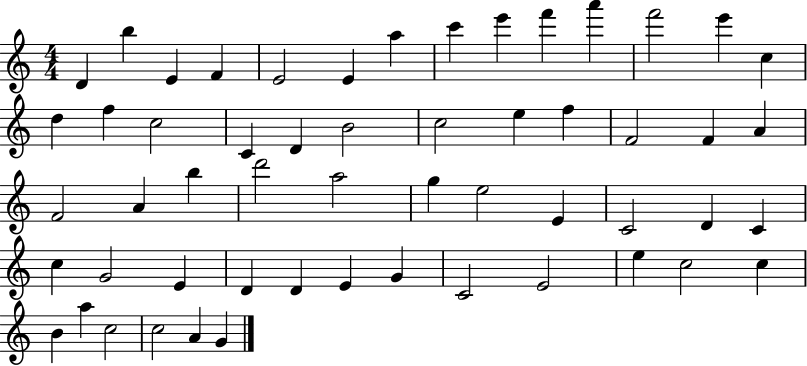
{
  \clef treble
  \numericTimeSignature
  \time 4/4
  \key c \major
  d'4 b''4 e'4 f'4 | e'2 e'4 a''4 | c'''4 e'''4 f'''4 a'''4 | f'''2 e'''4 c''4 | \break d''4 f''4 c''2 | c'4 d'4 b'2 | c''2 e''4 f''4 | f'2 f'4 a'4 | \break f'2 a'4 b''4 | d'''2 a''2 | g''4 e''2 e'4 | c'2 d'4 c'4 | \break c''4 g'2 e'4 | d'4 d'4 e'4 g'4 | c'2 e'2 | e''4 c''2 c''4 | \break b'4 a''4 c''2 | c''2 a'4 g'4 | \bar "|."
}